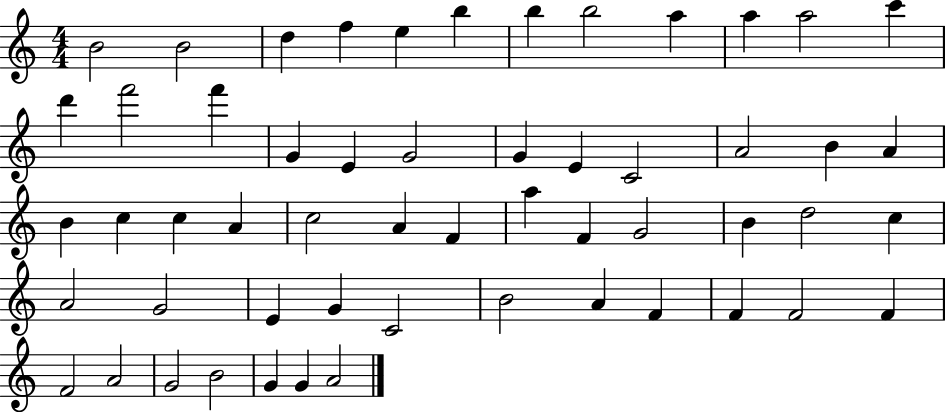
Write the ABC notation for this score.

X:1
T:
M:4/4
L:1/8
K:C
B4 B4 | d2 f2 e2 b2 | b2 b4 a2 | a2 a4 c'2 |
d'2 f'4 f'2 | G2 E2 G4 | G2 E2 C4 | A4 B2 A2 |
B2 c2 c2 A2 | c4 A2 F2 | a2 F2 G4 | B2 d4 c2 |
A4 G4 | E2 G2 C4 | B4 A2 F2 | F2 F4 F2 |
F4 A4 | G4 B4 | G2 G2 A4 |]